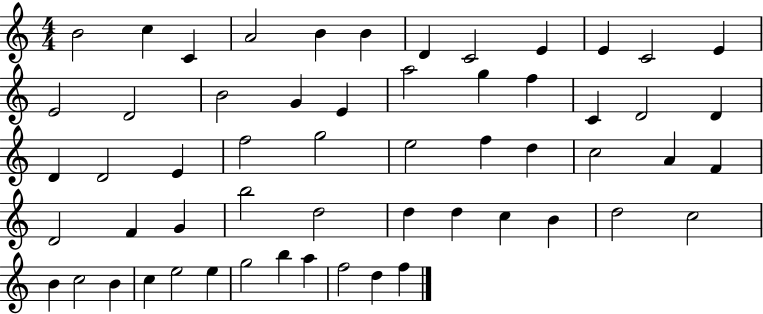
B4/h C5/q C4/q A4/h B4/q B4/q D4/q C4/h E4/q E4/q C4/h E4/q E4/h D4/h B4/h G4/q E4/q A5/h G5/q F5/q C4/q D4/h D4/q D4/q D4/h E4/q F5/h G5/h E5/h F5/q D5/q C5/h A4/q F4/q D4/h F4/q G4/q B5/h D5/h D5/q D5/q C5/q B4/q D5/h C5/h B4/q C5/h B4/q C5/q E5/h E5/q G5/h B5/q A5/q F5/h D5/q F5/q